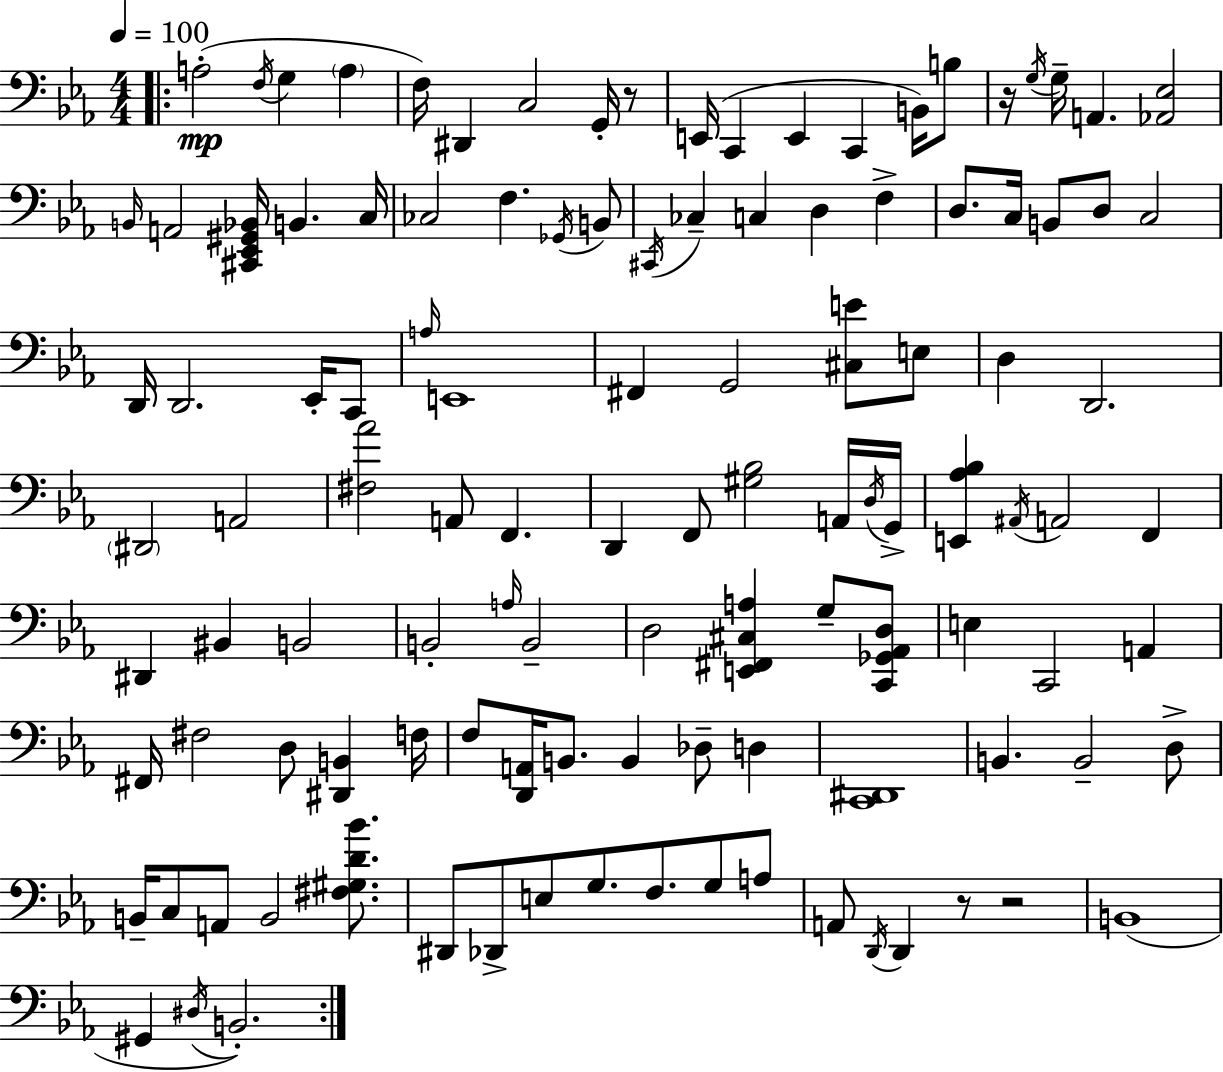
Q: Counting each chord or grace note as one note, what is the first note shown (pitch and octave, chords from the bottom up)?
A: A3